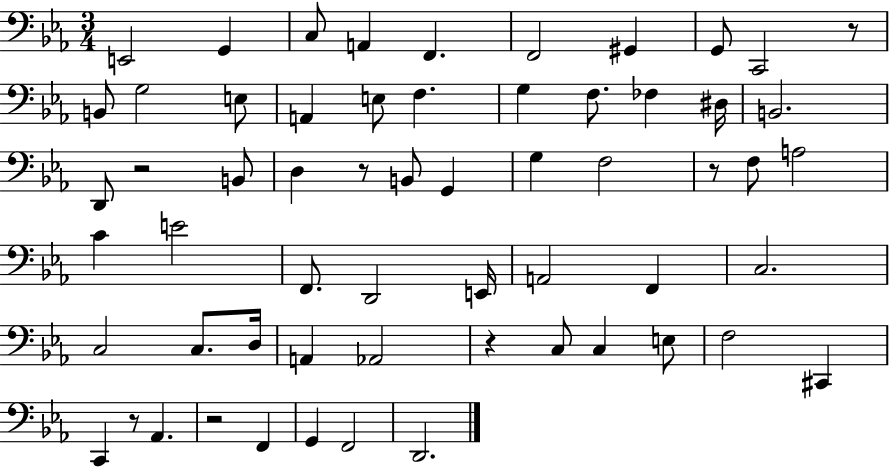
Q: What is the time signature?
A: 3/4